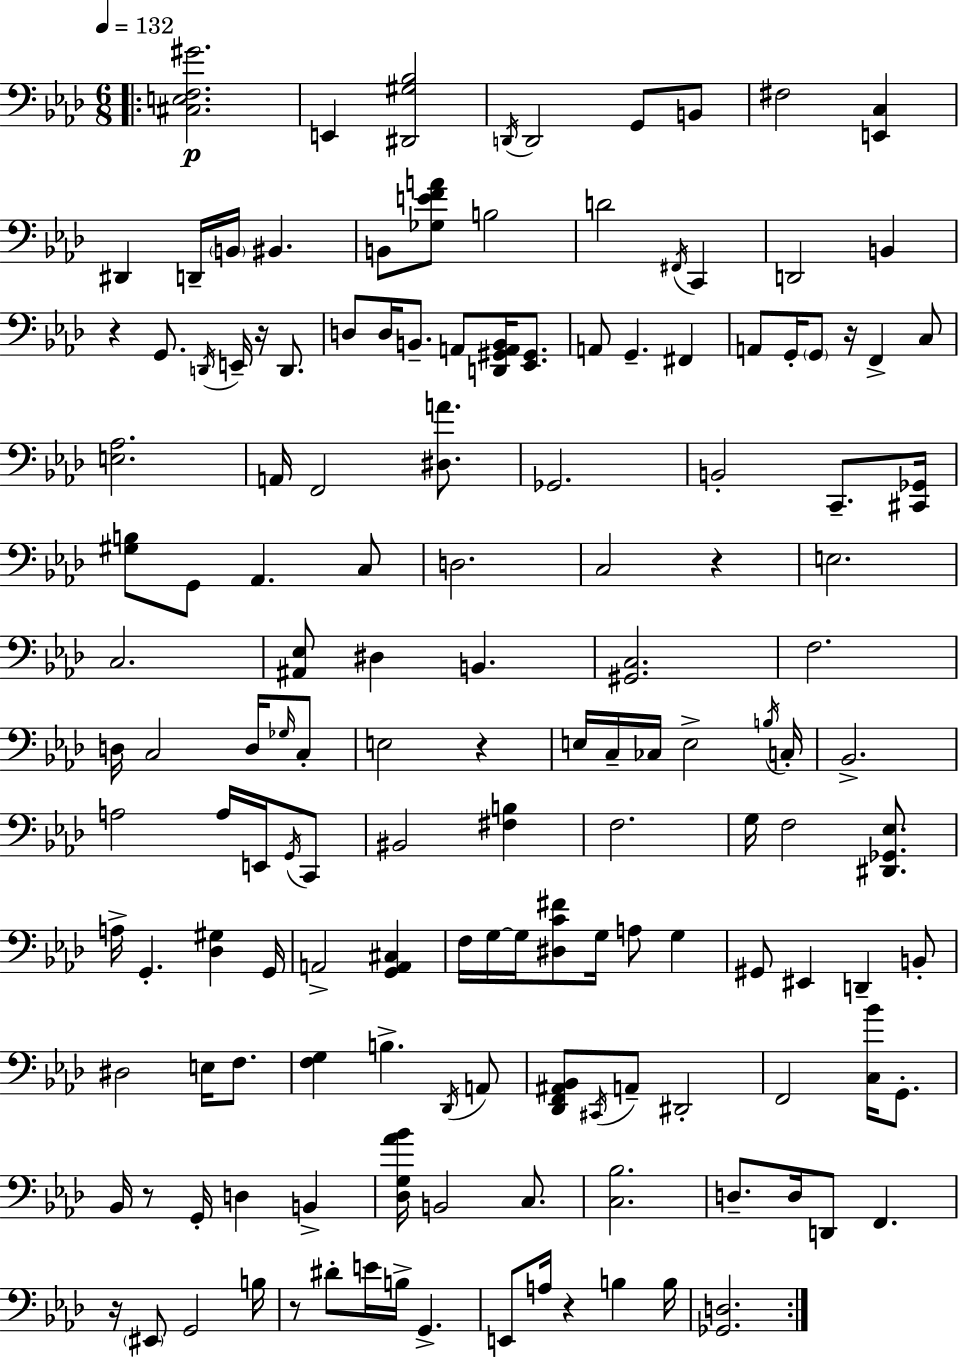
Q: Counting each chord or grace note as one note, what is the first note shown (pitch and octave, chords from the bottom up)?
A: [C#3,E3,F3,G#4]